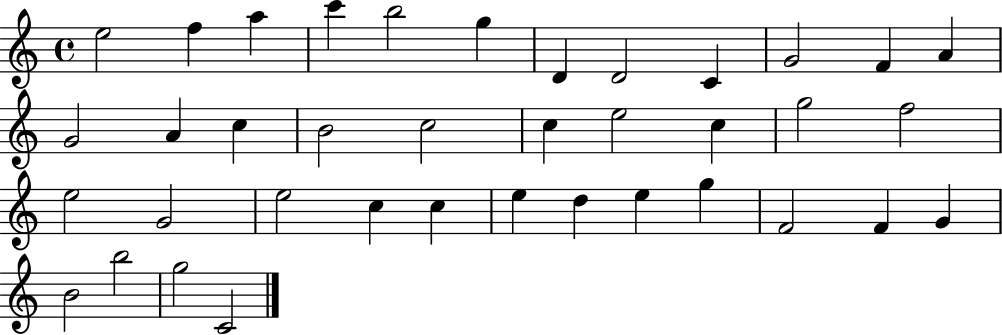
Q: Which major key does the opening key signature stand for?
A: C major